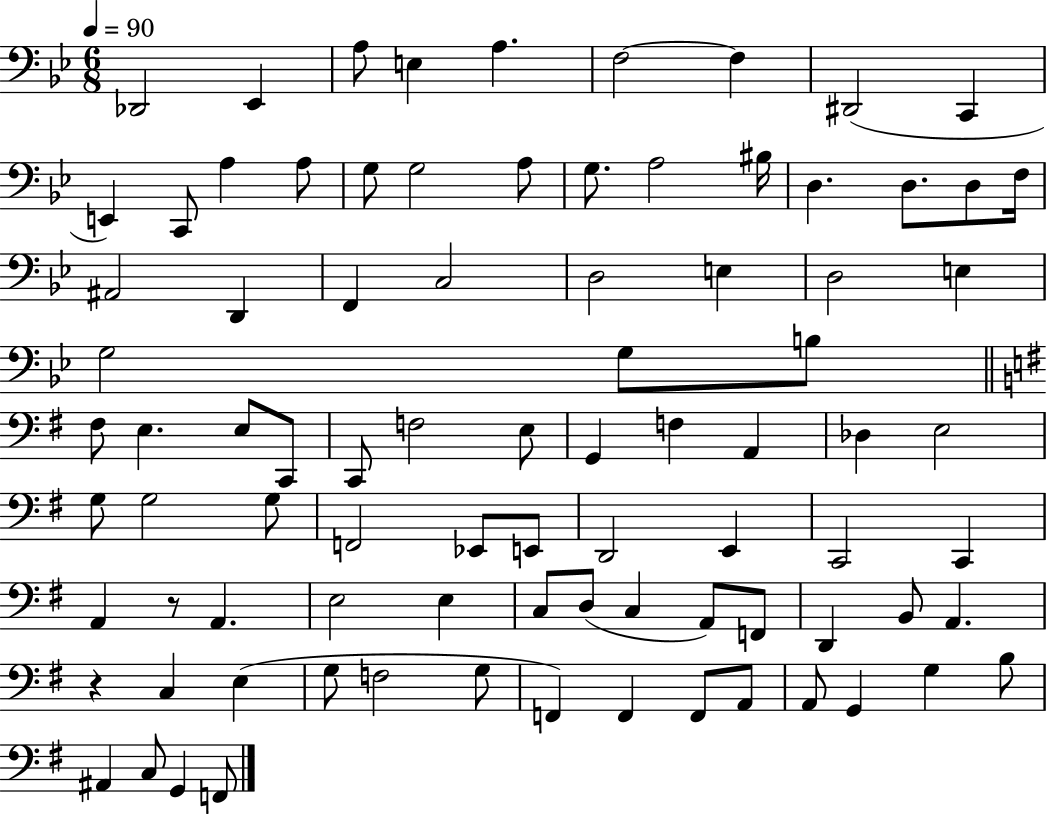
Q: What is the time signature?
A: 6/8